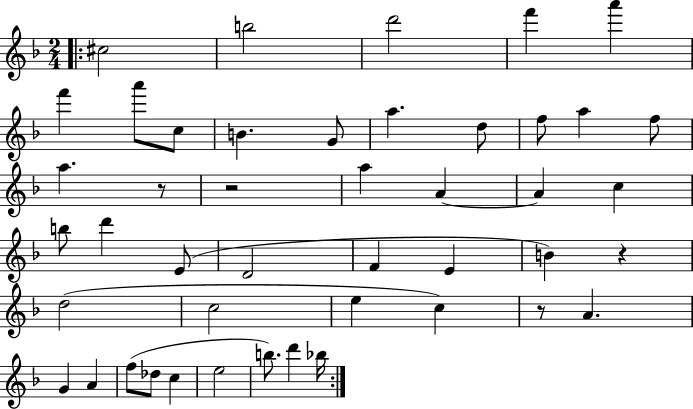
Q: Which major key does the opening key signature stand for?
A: F major